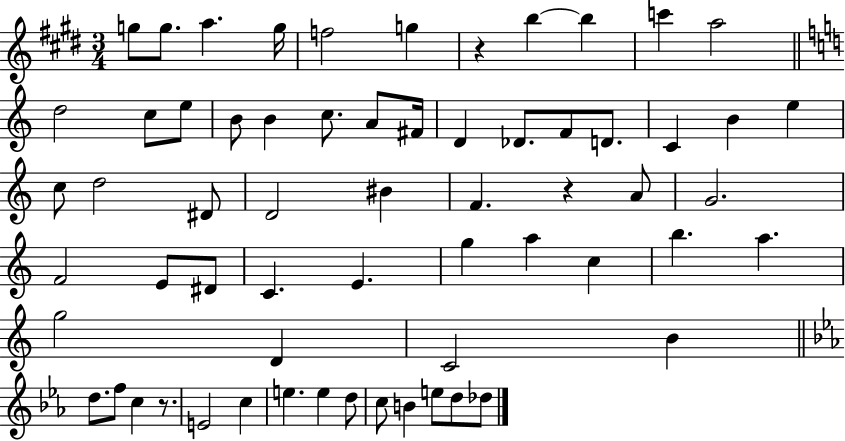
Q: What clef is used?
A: treble